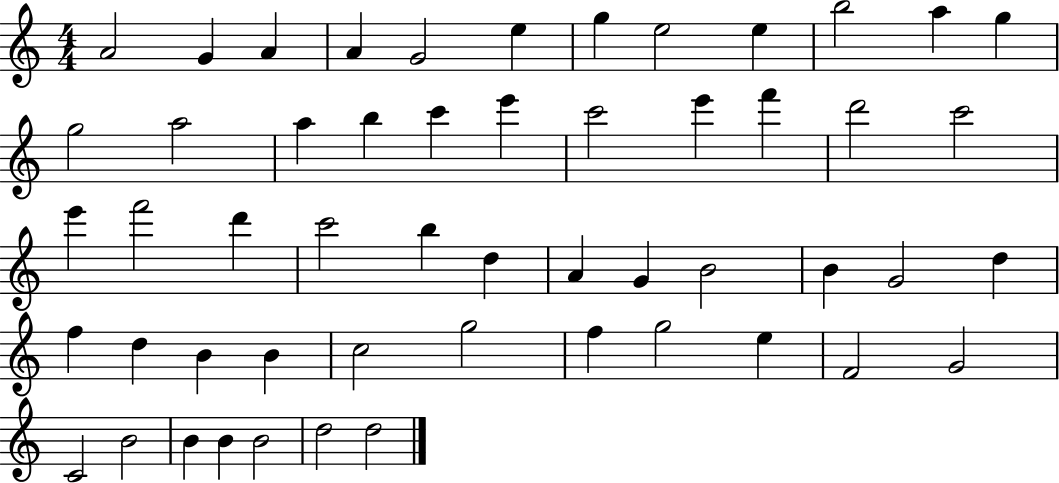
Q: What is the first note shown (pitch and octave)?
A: A4